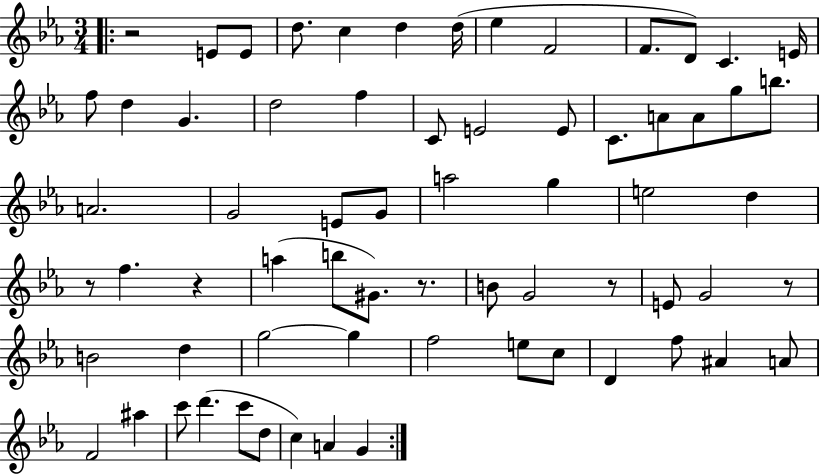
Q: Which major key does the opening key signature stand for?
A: Eb major